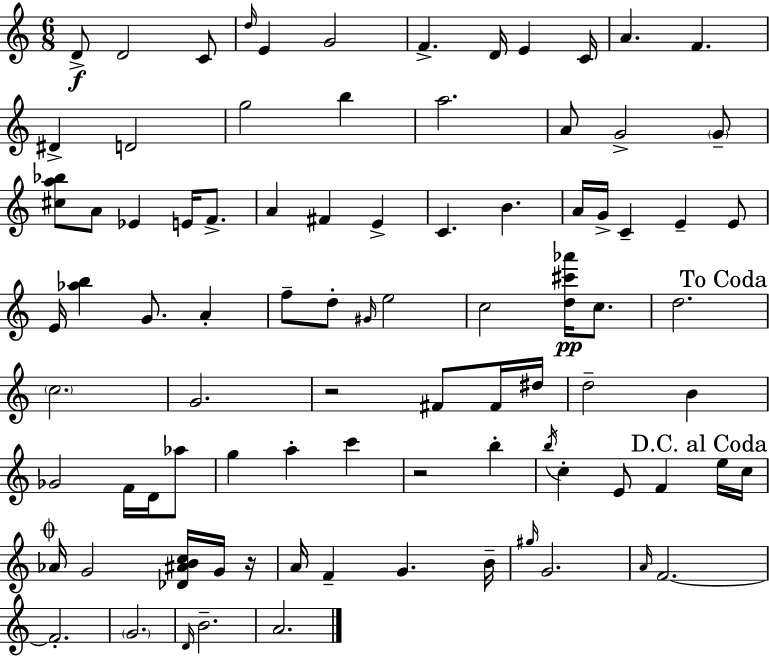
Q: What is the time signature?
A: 6/8